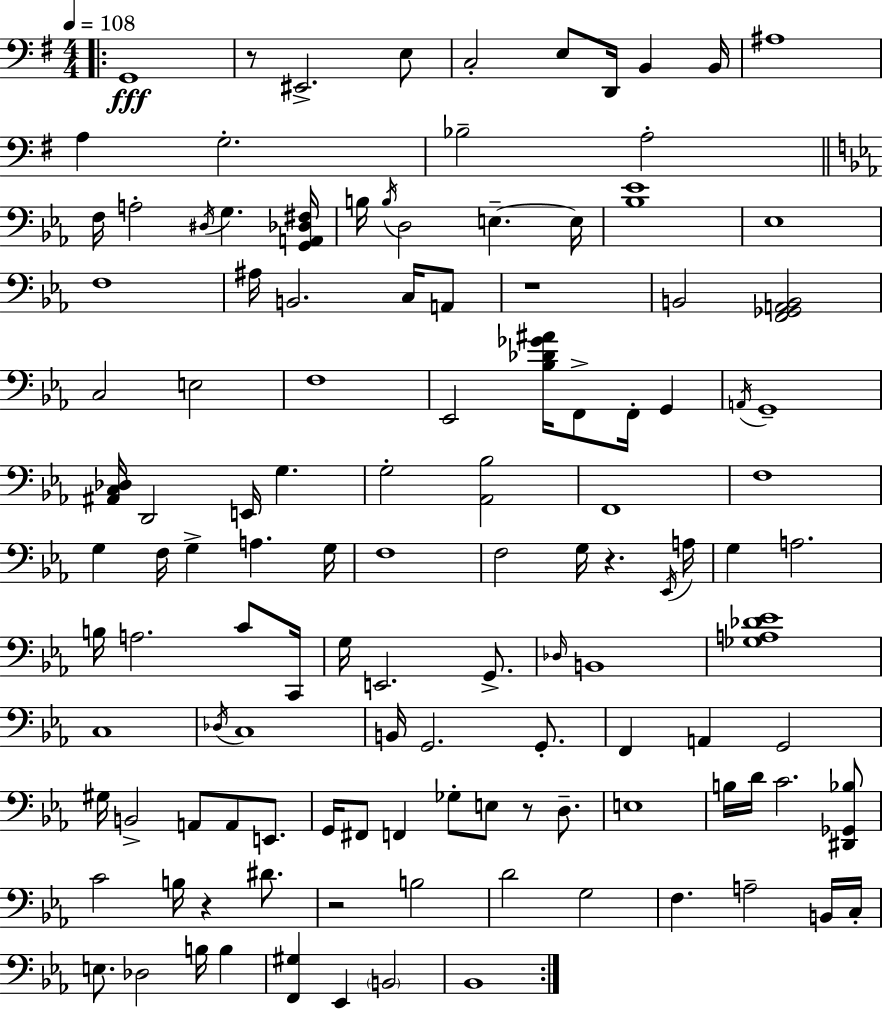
{
  \clef bass
  \numericTimeSignature
  \time 4/4
  \key e \minor
  \tempo 4 = 108
  \repeat volta 2 { \bar ".|:" g,1\fff | r8 eis,2.-> e8 | c2-. e8 d,16 b,4 b,16 | ais1 | \break a4 g2.-. | bes2-- a2-. | \bar "||" \break \key ees \major f16 a2-. \acciaccatura { dis16 } g4. <g, a, des fis>16 | b16 \acciaccatura { b16 } d2 e4.--~ e16 | <bes ees'>1 | ees1 | \break f1 | ais16 b,2. c16 a,8 | r1 | b,2 <f, ges, a, b,>2 | \break c2 e2 | f1 | ees,2 <bes des' ges' ais'>16 f,8-> f,16-. g,4 | \acciaccatura { a,16 } g,1-- | \break <ais, c des>16 d,2 e,16 g4. | g2-. <aes, bes>2 | f,1 | f1 | \break g4 f16 g4-> a4. g16 | f1 | f2 g16 r4. \acciaccatura { ees,16 } a16 | g4 a2. | \break b16 a2. c'8 c,16 | g16 e,2. g,8.-> | \grace { des16 } b,1 | <ges a des' ees'>1 | \break c1 | \acciaccatura { des16 } c1 | b,16 g,2. g,8.-. | f,4 a,4 g,2 | \break gis16 b,2-> a,8 a,8 e,8. | g,16 fis,8 f,4 ges8-. e8 r8 d8.-- | e1 | b16 d'16 c'2. <dis, ges, bes>8 | \break c'2 b16 r4 dis'8. | r2 b2 | d'2 g2 | f4. a2-- b,16 c16-. | \break e8. des2 b16 b4 | <f, gis>4 ees,4 \parenthesize b,2 | bes,1 | }
}